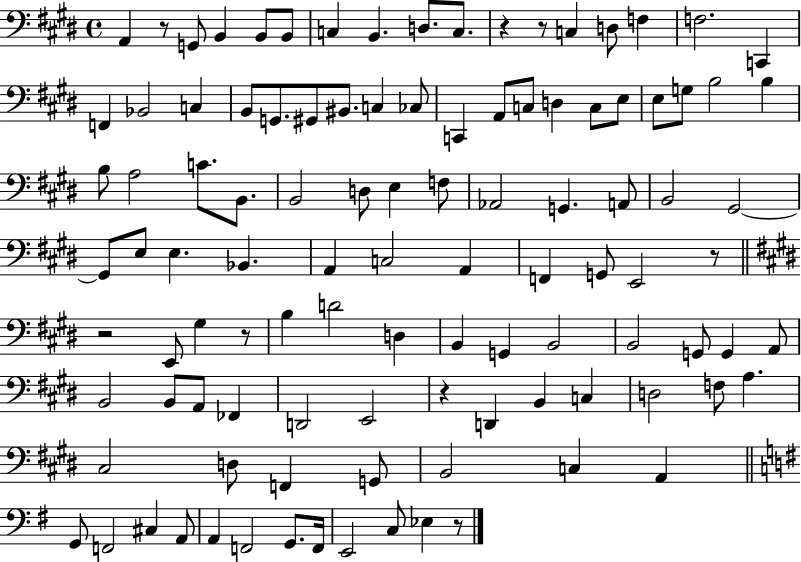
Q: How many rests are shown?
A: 8